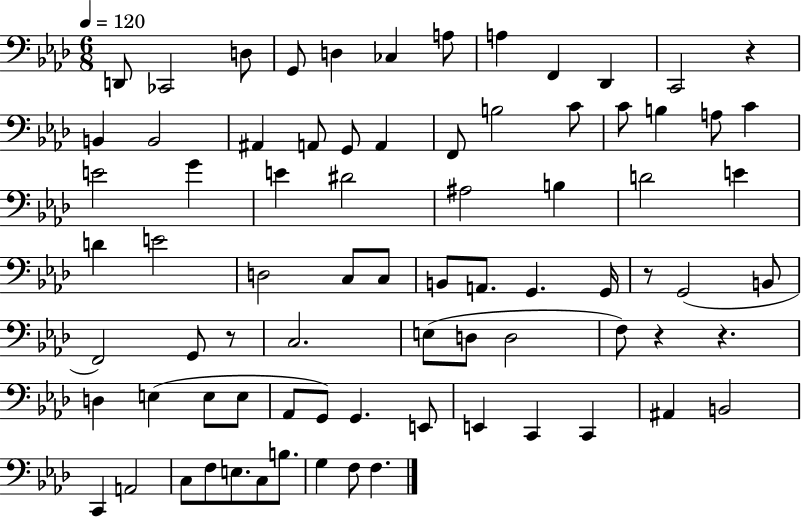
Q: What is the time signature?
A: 6/8